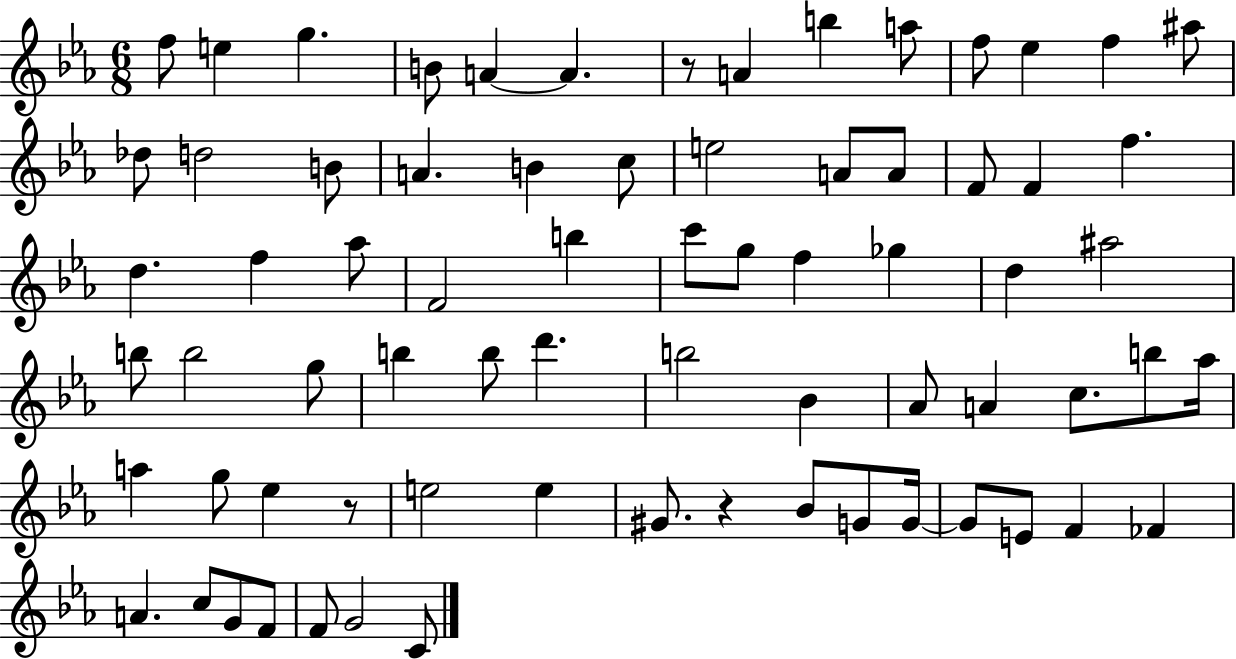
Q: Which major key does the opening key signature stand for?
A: Eb major